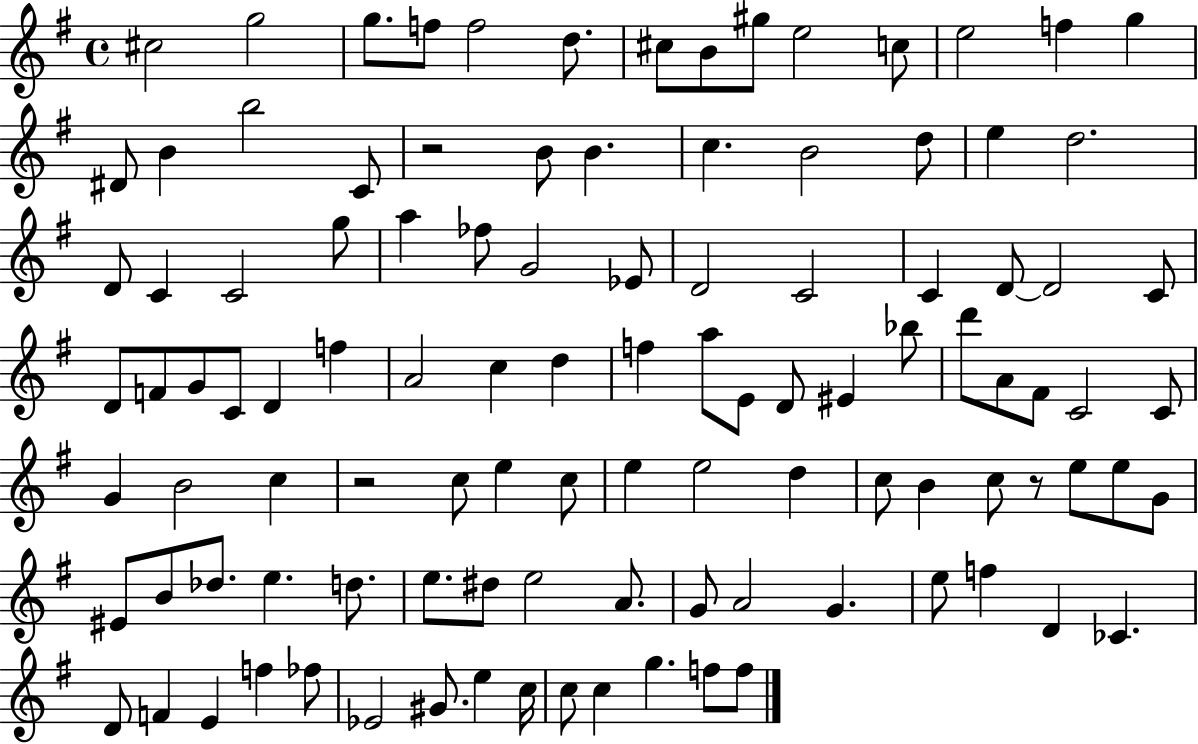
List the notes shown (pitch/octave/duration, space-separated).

C#5/h G5/h G5/e. F5/e F5/h D5/e. C#5/e B4/e G#5/e E5/h C5/e E5/h F5/q G5/q D#4/e B4/q B5/h C4/e R/h B4/e B4/q. C5/q. B4/h D5/e E5/q D5/h. D4/e C4/q C4/h G5/e A5/q Fb5/e G4/h Eb4/e D4/h C4/h C4/q D4/e D4/h C4/e D4/e F4/e G4/e C4/e D4/q F5/q A4/h C5/q D5/q F5/q A5/e E4/e D4/e E#4/q Bb5/e D6/e A4/e F#4/e C4/h C4/e G4/q B4/h C5/q R/h C5/e E5/q C5/e E5/q E5/h D5/q C5/e B4/q C5/e R/e E5/e E5/e G4/e E#4/e B4/e Db5/e. E5/q. D5/e. E5/e. D#5/e E5/h A4/e. G4/e A4/h G4/q. E5/e F5/q D4/q Cb4/q. D4/e F4/q E4/q F5/q Fb5/e Eb4/h G#4/e. E5/q C5/s C5/e C5/q G5/q. F5/e F5/e